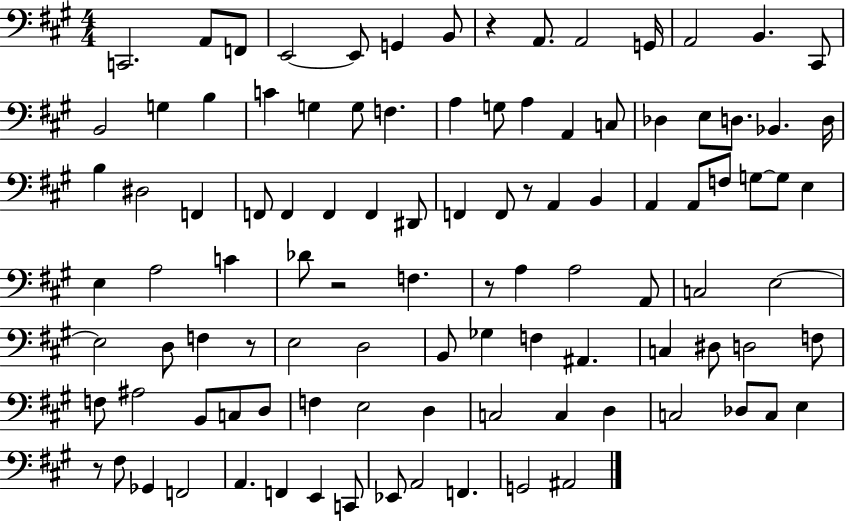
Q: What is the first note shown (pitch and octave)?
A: C2